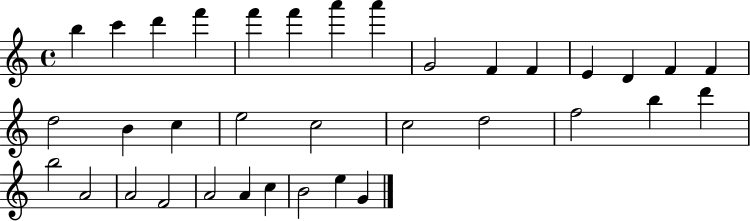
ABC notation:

X:1
T:
M:C
L:1/8
K:C
b2 c'2 d'2 f'2 | f'2 f'2 a'2 a'2 | G4 F2 F2 | E2 D2 F2 F2 |
d4 B2 c2 | e4 c4 | c4 d4 | f4 b2 d'2 |
b4 A4 | A4 F4 | A4 A2 c2 | B4 e2 G2 |]